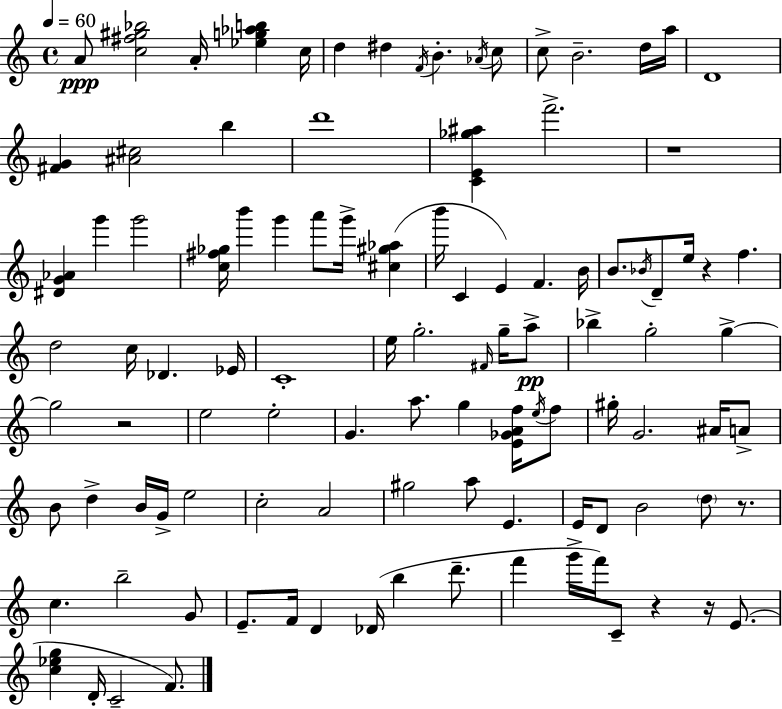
X:1
T:
M:C
L:1/8
Q:1/4=60
K:C
!ppp!A [c^f^g_b]4 .A/2 [_e=g_a=b]2 c/2 | d2 ^d2 {/F/2} .B3 {/_A/2} c | !accent!c !tenuto!B6 d/2 a/2 | D8 |
[^FG]2 [^A^c]4 b2 | d'8 | [CE_g^a]2 !accent!f'6 | z8 |
[^DG_A]2 g'2 g'4 | [c^f_g]/2 b'2 =g'2 a' !accent!=g'/2 ([^c^g_a]2 | b'/2 C2 E2) F3 B/2 | B3/2 {/_B/2} !tenuto!D e/2 z2 f3 |
d4 c/2 _D3 _E/2 | .C8 | e/2 .g6 {^F/2} !tenuto!g/2 !pp!!accent!a | !accent!_b2 .g4 !accent!g2- |
g4 z4 | e4 .e4 | G3 a3/2 g2 [E_GAf]/2 {/e/2} f | .^g/2 =G6 ^A/2 !accent!=A |
B !accent!d2 B/2 !accent!G/2 e4 | .c4 A4 | ^g4 a E3 | E/2 D B4 d z3/2 |
c3 !tenuto!b4 G | !tenuto!E3/2 F/2 D2 (_D/2 b2 !tenuto!=d'3/2 | f'2 !accent!g'/2 f'/2) !tenuto!C z2 z/2 (E3/2 | [c_eg]2 .D/2 !tenuto!C4 F3/2) |]